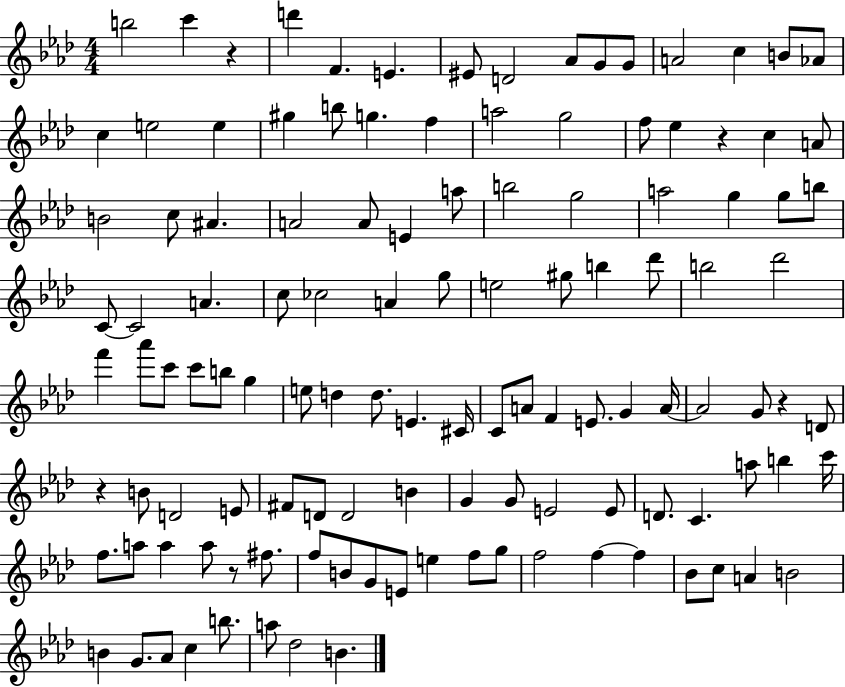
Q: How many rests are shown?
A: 5